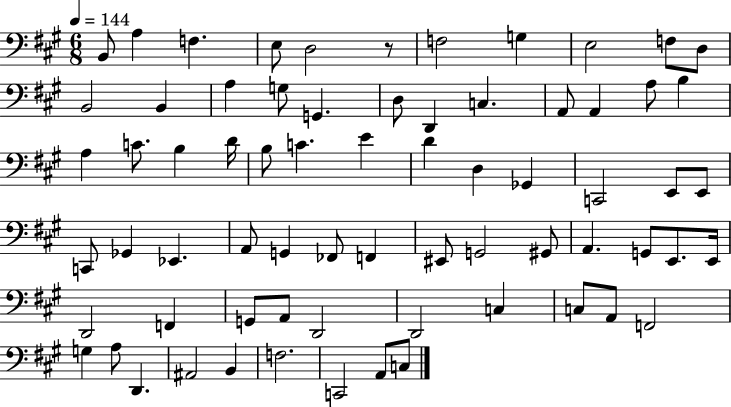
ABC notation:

X:1
T:
M:6/8
L:1/8
Q:1/4=144
K:A clef=bass
B,, A,2 =F,3 | E, D,4 z | =F,4 =G,2 | E,4 =F, D, |
B,,4 B,,2 | A,2 =G, =G,,3 | D, D,,2 =C,3 | A,, A,,2 A, B,2 |
A,2 =C3/2 B,2 D/2 | B, =C3 E2 | D2 D,2 _G,,2 | =C,,4 E,, E,, |
=C,, _G,,2 _E,,3 | A,, =G,,2 _F,, =F,,2 | ^E,, =G,,4 ^G,, | A,,3 =G,, E,,3/2 E,,/2 |
D,,4 =F,,2 | =G,, A,, D,,4 | D,,4 =C,2 | =C, A,, =F,,4 |
=G,2 A, D,,3 | ^A,,4 B,,2 | =F,6 | =C,,4 A,, =C, |]